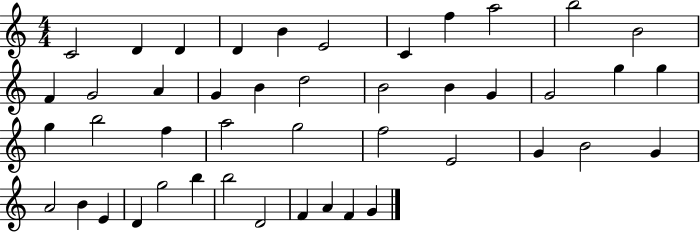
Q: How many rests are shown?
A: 0